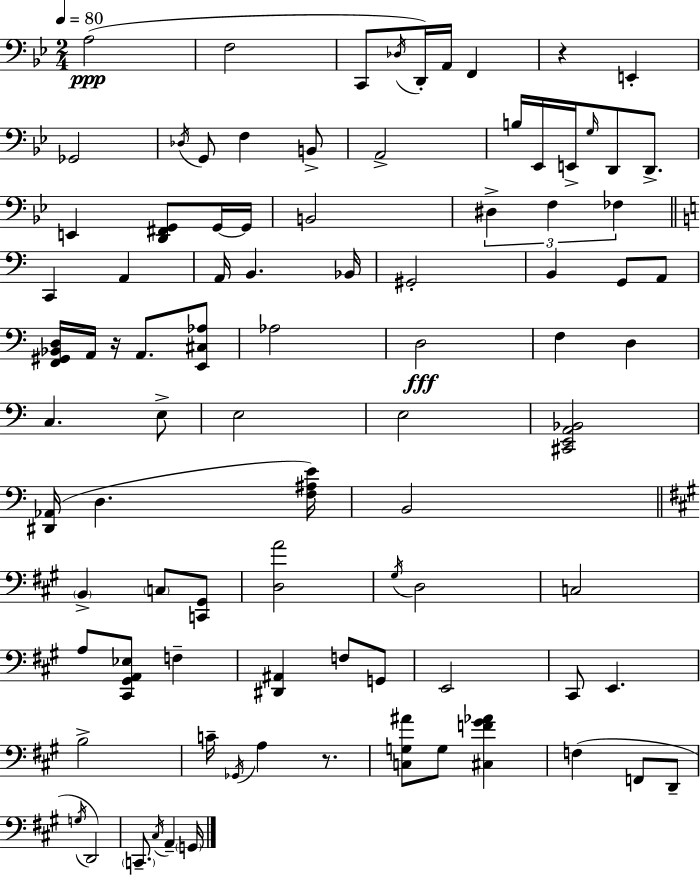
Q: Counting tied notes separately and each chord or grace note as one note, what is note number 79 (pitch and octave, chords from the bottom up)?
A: F2